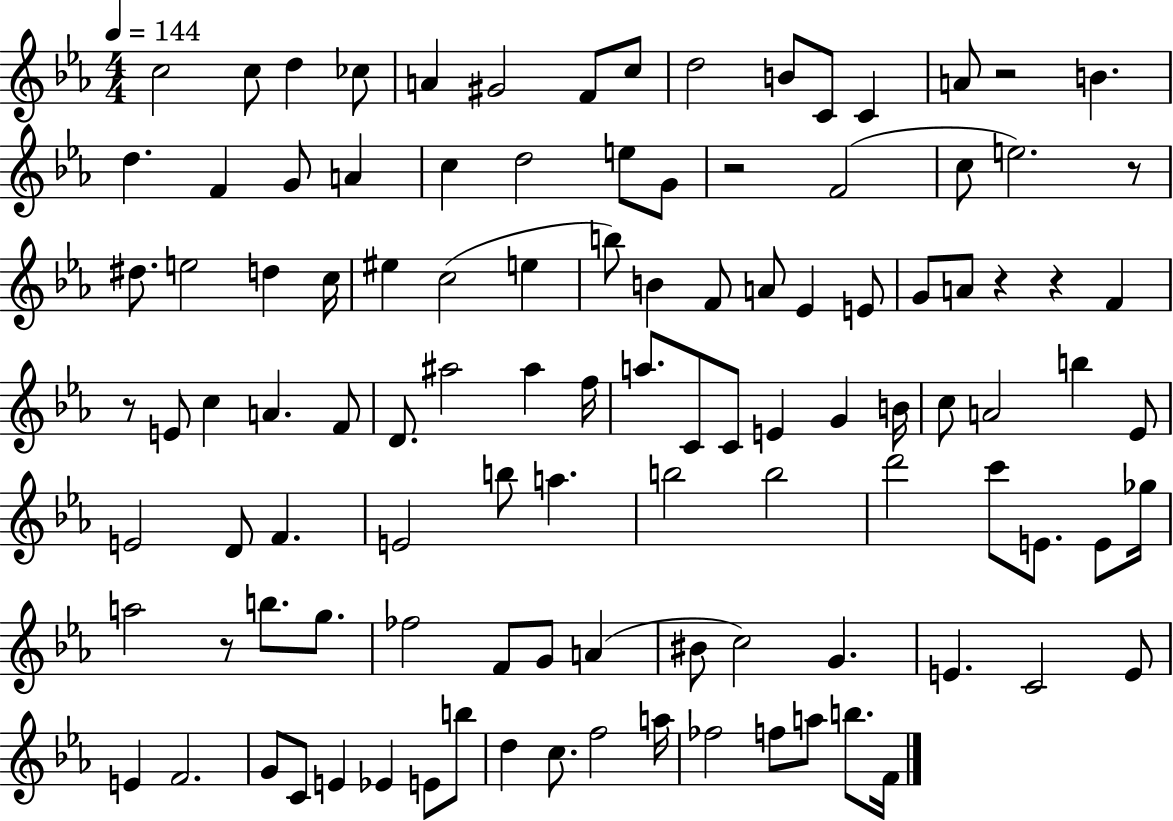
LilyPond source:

{
  \clef treble
  \numericTimeSignature
  \time 4/4
  \key ees \major
  \tempo 4 = 144
  c''2 c''8 d''4 ces''8 | a'4 gis'2 f'8 c''8 | d''2 b'8 c'8 c'4 | a'8 r2 b'4. | \break d''4. f'4 g'8 a'4 | c''4 d''2 e''8 g'8 | r2 f'2( | c''8 e''2.) r8 | \break dis''8. e''2 d''4 c''16 | eis''4 c''2( e''4 | b''8) b'4 f'8 a'8 ees'4 e'8 | g'8 a'8 r4 r4 f'4 | \break r8 e'8 c''4 a'4. f'8 | d'8. ais''2 ais''4 f''16 | a''8. c'8 c'8 e'4 g'4 b'16 | c''8 a'2 b''4 ees'8 | \break e'2 d'8 f'4. | e'2 b''8 a''4. | b''2 b''2 | d'''2 c'''8 e'8. e'8 ges''16 | \break a''2 r8 b''8. g''8. | fes''2 f'8 g'8 a'4( | bis'8 c''2) g'4. | e'4. c'2 e'8 | \break e'4 f'2. | g'8 c'8 e'4 ees'4 e'8 b''8 | d''4 c''8. f''2 a''16 | fes''2 f''8 a''8 b''8. f'16 | \break \bar "|."
}